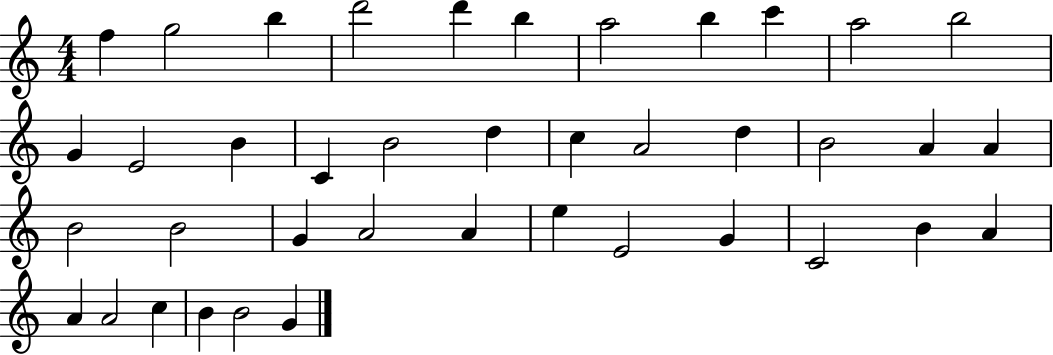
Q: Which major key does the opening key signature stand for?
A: C major